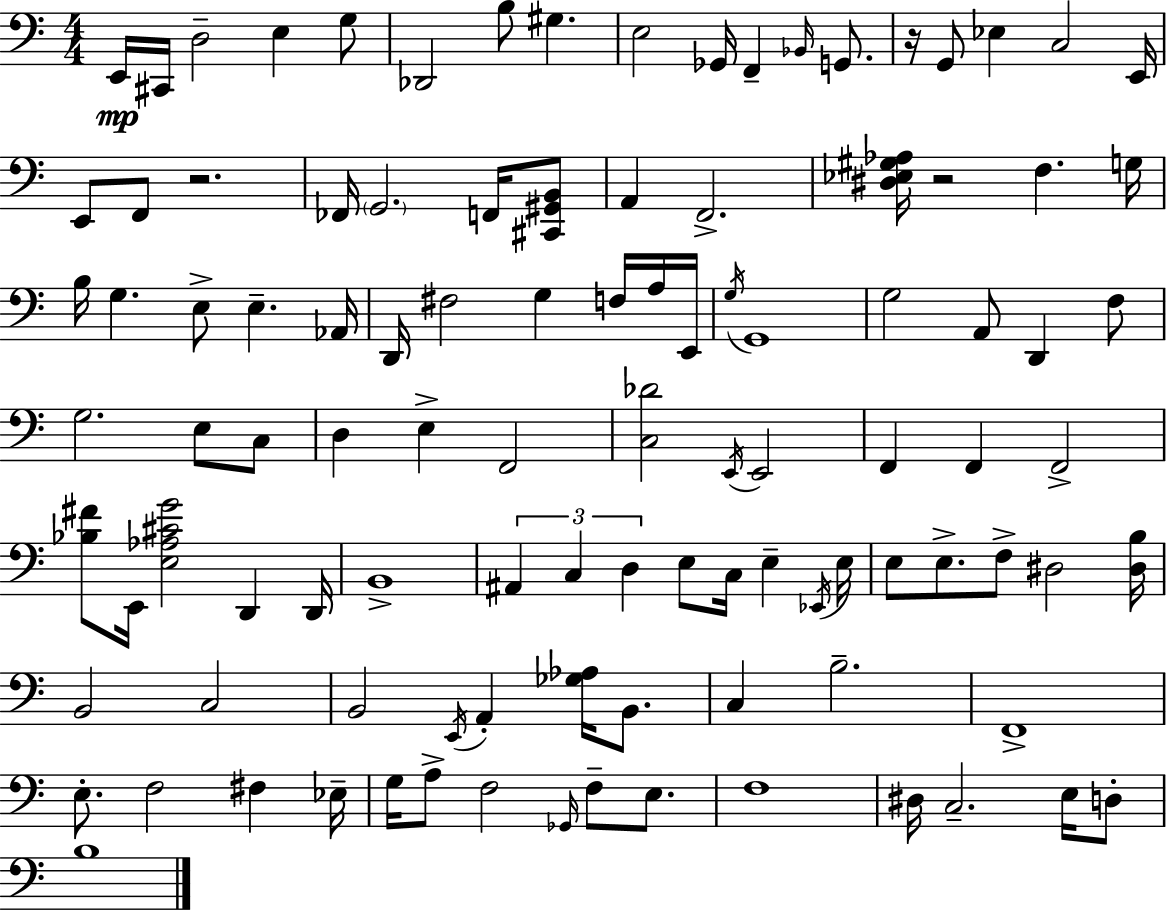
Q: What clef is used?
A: bass